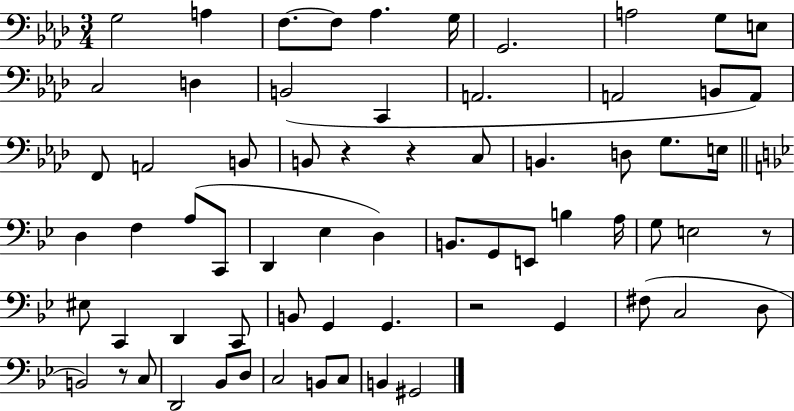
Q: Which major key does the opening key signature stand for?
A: Ab major